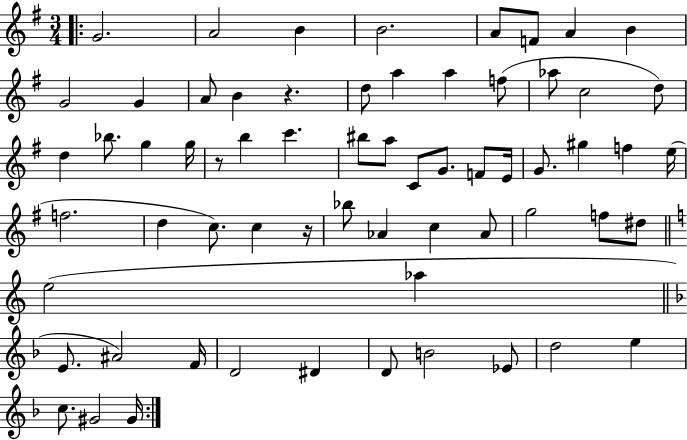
{
  \clef treble
  \numericTimeSignature
  \time 3/4
  \key g \major
  \repeat volta 2 { \bar ".|:" g'2. | a'2 b'4 | b'2. | a'8 f'8 a'4 b'4 | \break g'2 g'4 | a'8 b'4 r4. | d''8 a''4 a''4 f''8( | aes''8 c''2 d''8) | \break d''4 bes''8. g''4 g''16 | r8 b''4 c'''4. | bis''8 a''8 c'8 g'8. f'8 e'16 | g'8. gis''4 f''4 e''16( | \break f''2. | d''4 c''8.) c''4 r16 | bes''8 aes'4 c''4 aes'8 | g''2 f''8 dis''8 | \break \bar "||" \break \key a \minor e''2( aes''4 | \bar "||" \break \key f \major e'8. ais'2) f'16 | d'2 dis'4 | d'8 b'2 ees'8 | d''2 e''4 | \break c''8. gis'2 gis'16 | }
}